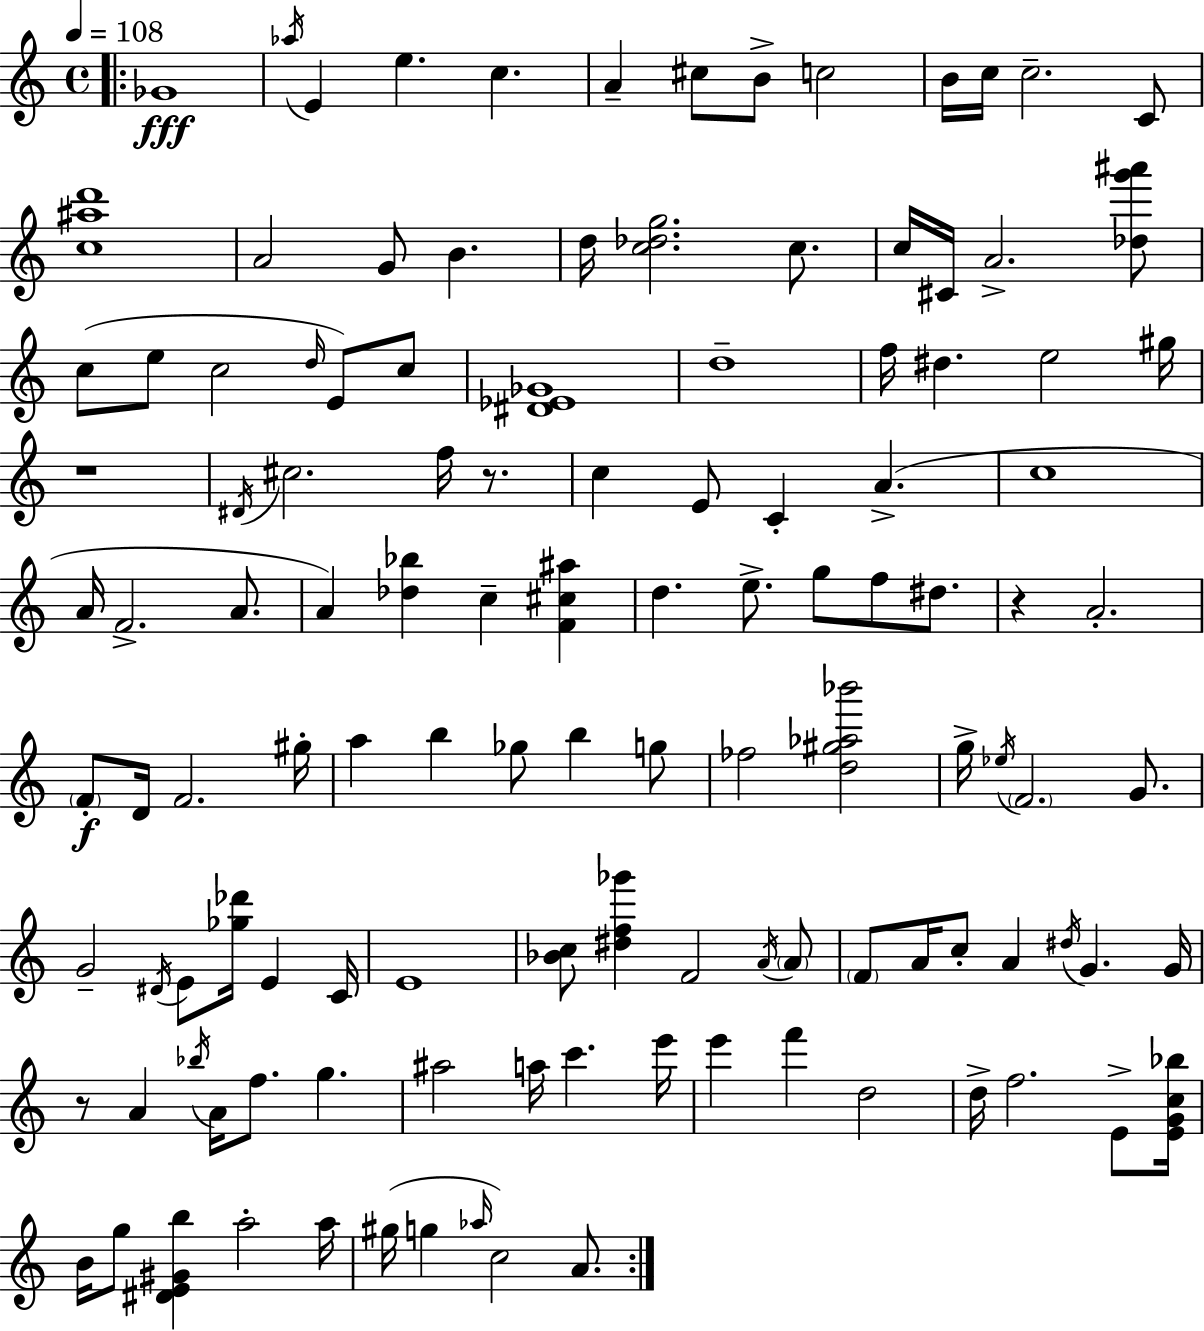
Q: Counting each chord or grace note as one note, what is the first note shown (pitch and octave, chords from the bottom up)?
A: Gb4